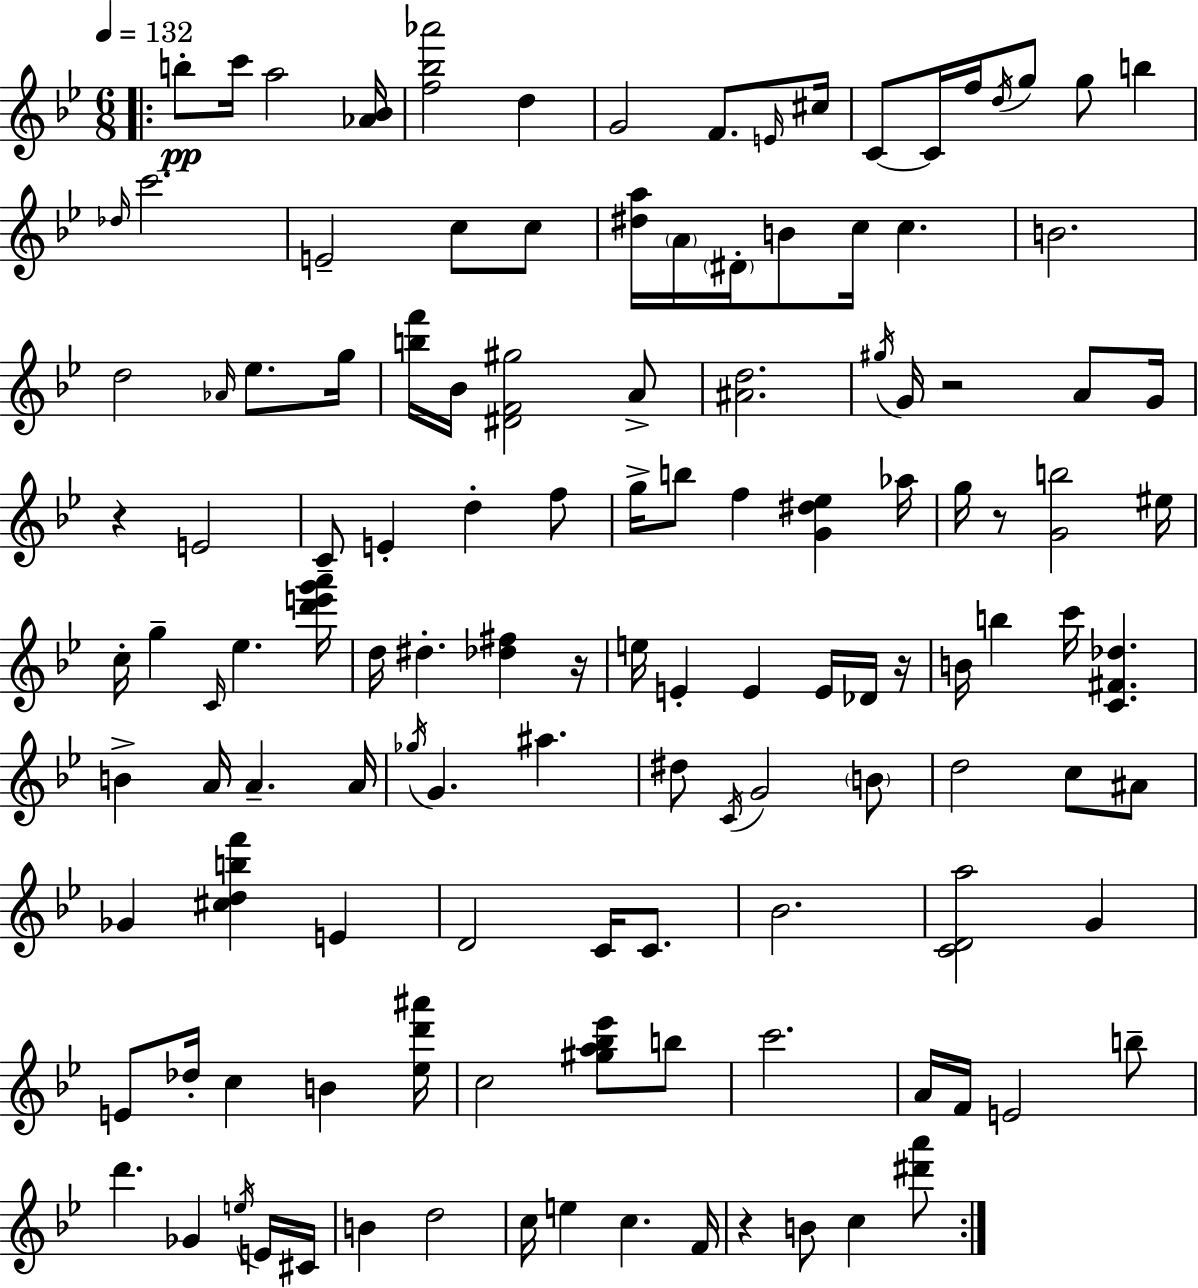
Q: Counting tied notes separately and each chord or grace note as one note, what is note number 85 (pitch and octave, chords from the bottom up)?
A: C5